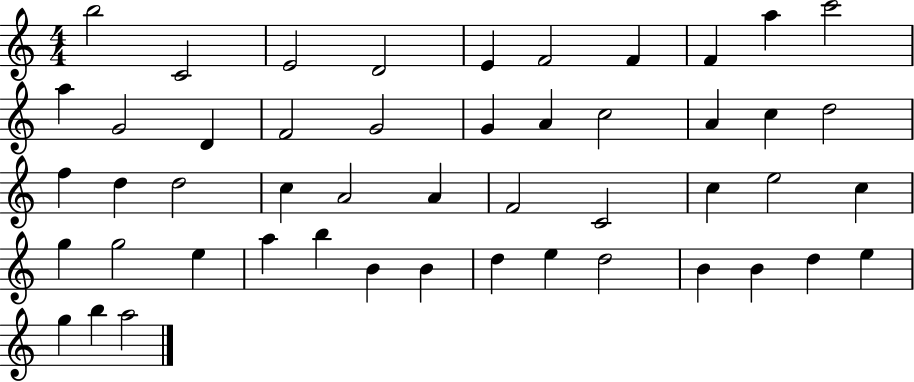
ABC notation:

X:1
T:
M:4/4
L:1/8
K:C
b4 C4 | E4 D4 | E2 F4 F2 | F2 a2 c'4 |
a2 G4 D2 | F4 G4 | G2 A2 c4 | A2 c2 d4 |
f2 d2 d4 | c2 A4 A2 | F4 C4 | c2 e4 c2 |
g2 g4 e2 | a2 b2 B2 B2 | d2 e2 d4 | B2 B2 d2 e2 |
g2 b2 a4 |]